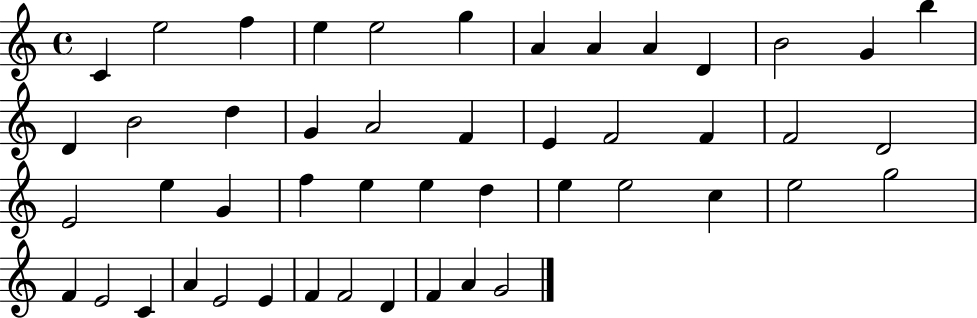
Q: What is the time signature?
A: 4/4